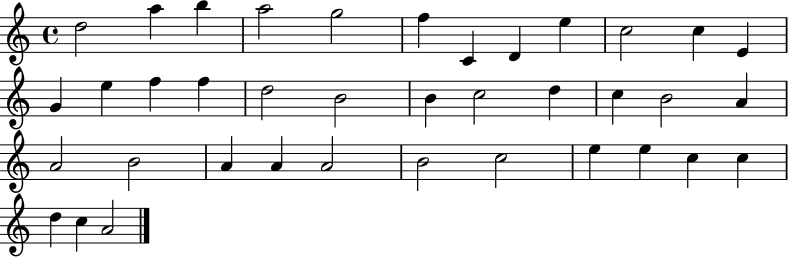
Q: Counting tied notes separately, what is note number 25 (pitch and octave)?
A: A4